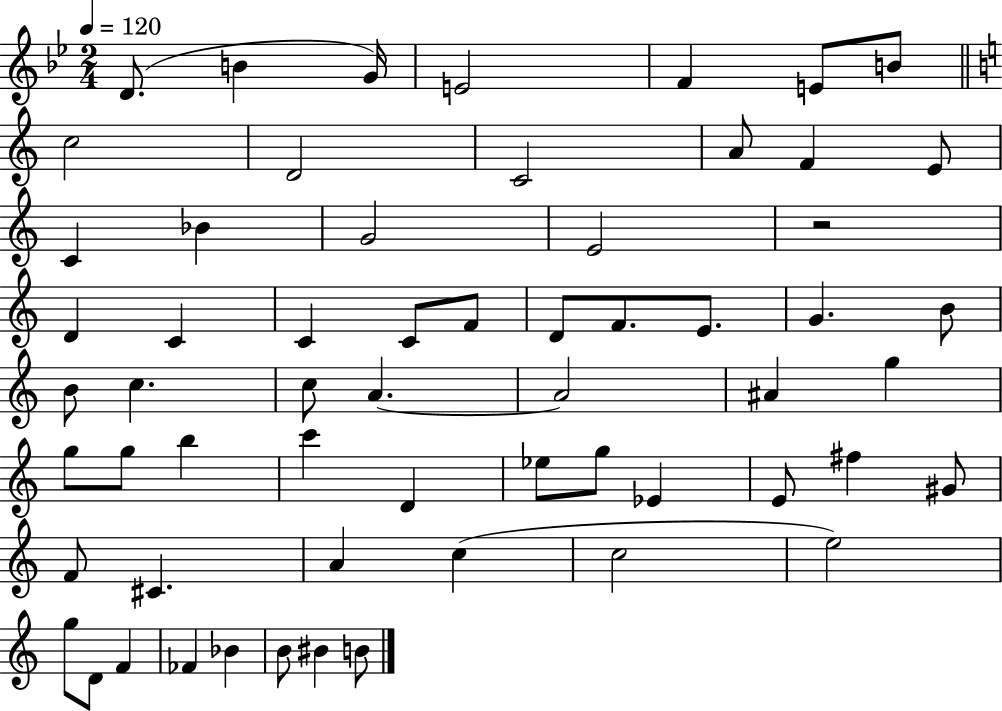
X:1
T:
M:2/4
L:1/8
Q:1/4=120
K:Bb
(D3/2 =B2 G/2) | =E4 | F2 =E =B ||
K:C
c4 | D4 | C4 | A F2 E |
C2 _B2 | G4 | E4 | z4 |
D2 C2 | C2 C F | D F3/2 E3/2 | G3 B |
B c3 | c A3- | A4 | ^A2 g2 |
g g b2 | c'2 D2 | _e g _E2 | E ^f2 ^G |
F ^C3 | A2 (c2 | c4 | e4) |
g D F2 | _F2 _B2 | B ^B2 =B |]